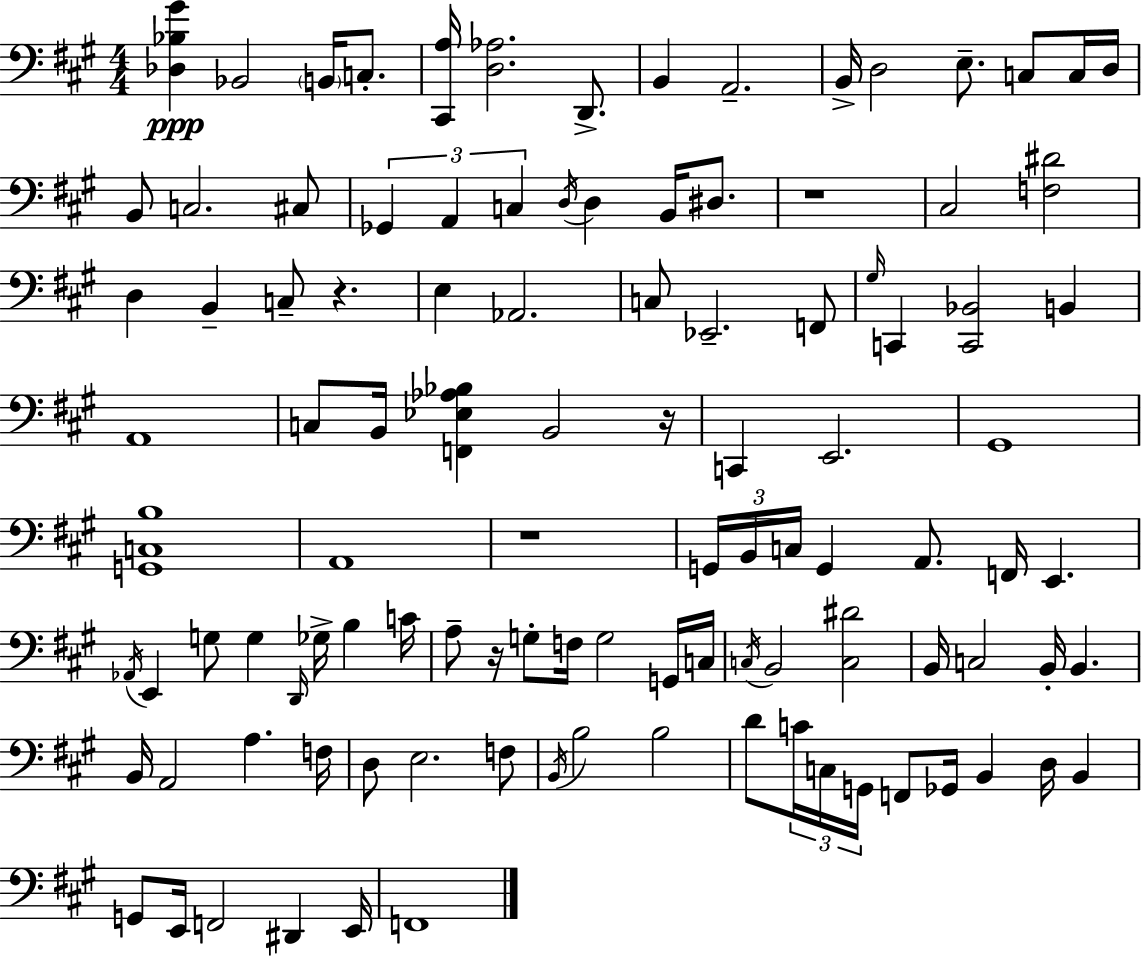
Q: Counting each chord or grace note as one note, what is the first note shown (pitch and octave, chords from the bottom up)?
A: [Db3,Bb3,G#4]